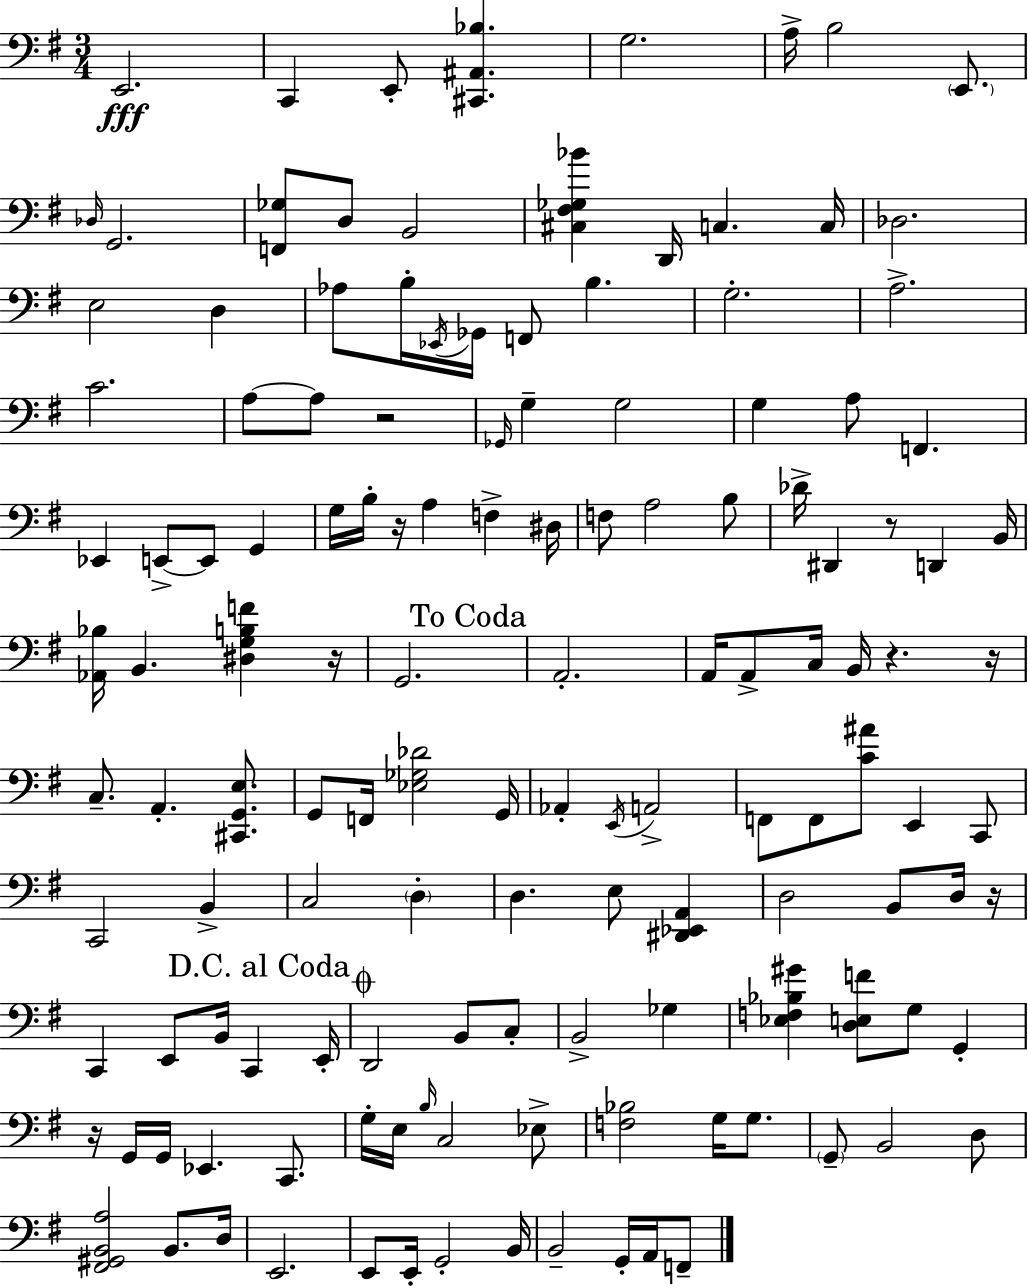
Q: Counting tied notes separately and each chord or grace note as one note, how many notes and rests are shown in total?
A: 136